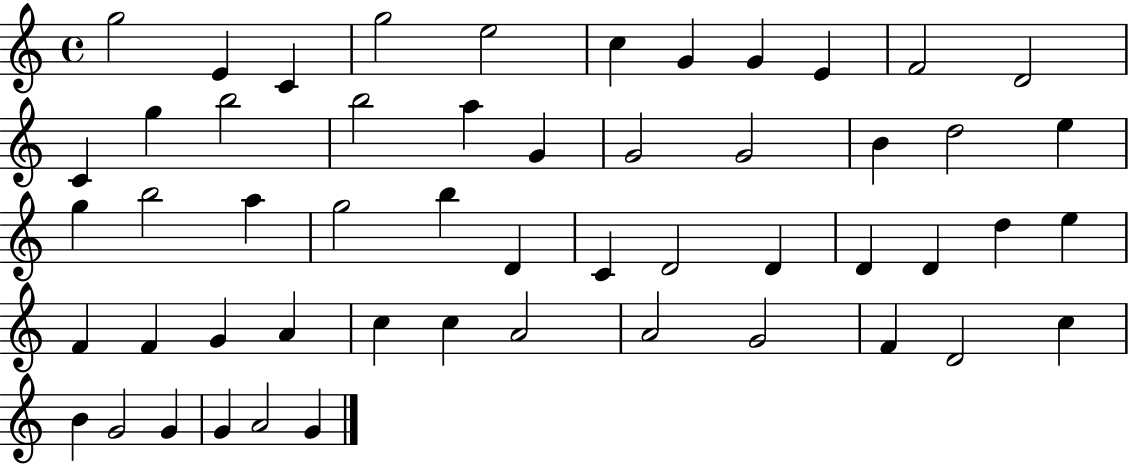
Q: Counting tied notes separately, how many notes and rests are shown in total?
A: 53